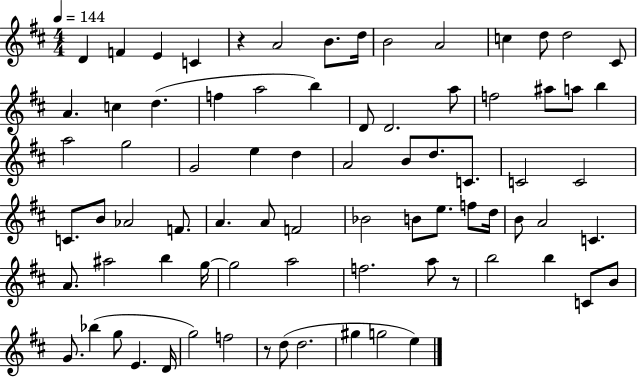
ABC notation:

X:1
T:
M:4/4
L:1/8
Q:1/4=144
K:D
D2 =F2 E2 =C2 | z2 A4 B3/2 d/2 | B4 A4 | =c2 d d4 ^C |
A3 =c2 (d3 | =f2 a4 b2) | D D6 a | =f4 ^a =a b2 |
a4 g4 | G4 e2 d2 | A4 B d3/2 =C3/2 | =C4 =C4 |
=C3/2 B _A4 =F3/2 | A3 A =F4 | _B4 =B e3/2 =f d/2 | B A4 =C3 |
A3/2 ^a4 b2 g/2- | g4 a4 | =f6 a z | b4 b2 =C B |
G3/2 (_b2 g E3 D/2 | g4) =f4 | z (d d6 | ^g2 =g4 e2) |]